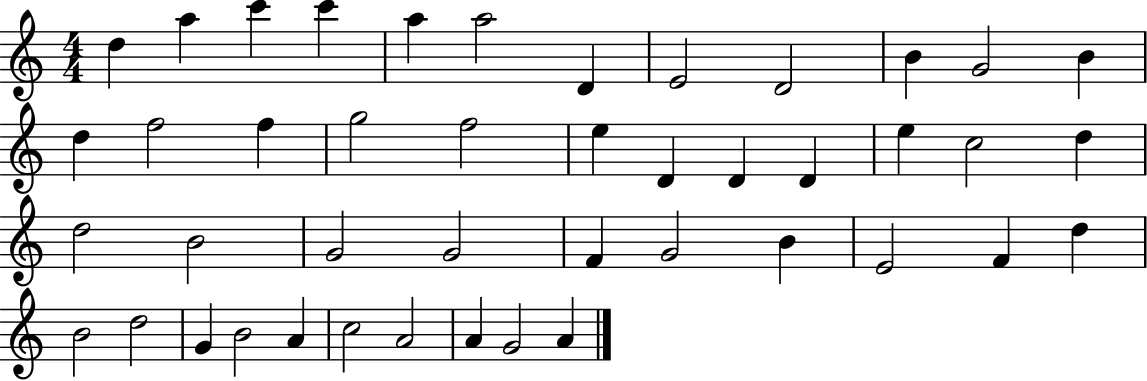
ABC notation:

X:1
T:
M:4/4
L:1/8
K:C
d2 a2 c'2 c'2 | a2 a4 D2 | E4 D4 | B2 G4 B2 |
d2 f4 f2 | g4 f4 | e2 D2 D2 D2 | e2 c4 d2 |
d4 B4 | G4 G4 | F2 G4 B2 | E4 F2 d2 |
B4 d4 | G2 B4 A2 | c4 A4 | A2 G4 A2 |]